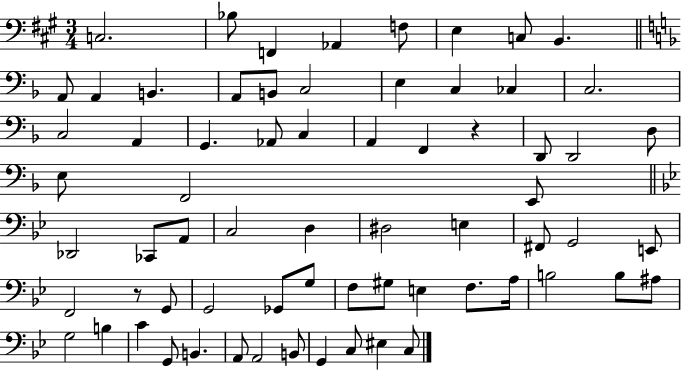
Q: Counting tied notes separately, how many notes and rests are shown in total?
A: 68